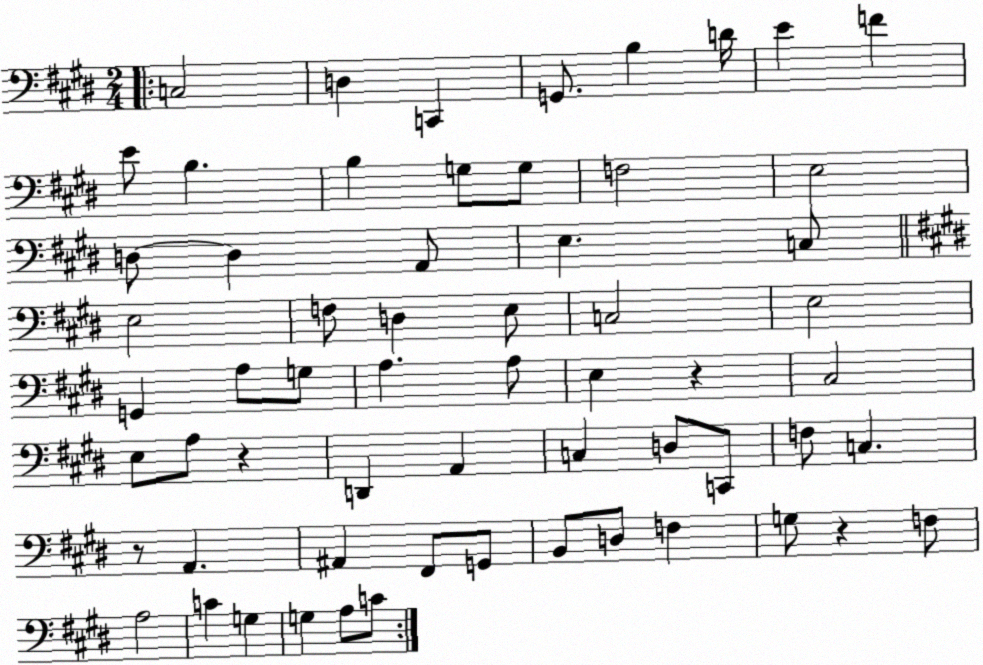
X:1
T:
M:2/4
L:1/8
K:E clef=bass
|: =C,4 | =D,2 =C,,2 | =G,,3/2 B,2 =D/2 | E2 =F2 |
E B,3 | B,2 =G, =G, | =F,4 | E,4 |
=D,- =D,2 A,, | E,3 =C, ||
K:E clef=bass
E,4 | =F, =D,2 E, | =C,4 | E,4 |
=G,,2 A, =G, | A,3 A, | E,2 z2 | C,4 |
E, A, z2 | =D,,2 A,,2 | =C,2 =D, =C,, | =F, =C,3 |
z A,,3 | ^A,,2 F,, =G,, | B,, =D, =F,2 | =G, z2 =F, |
A,4 | =C2 =G,2 | =G,2 A, =C :|